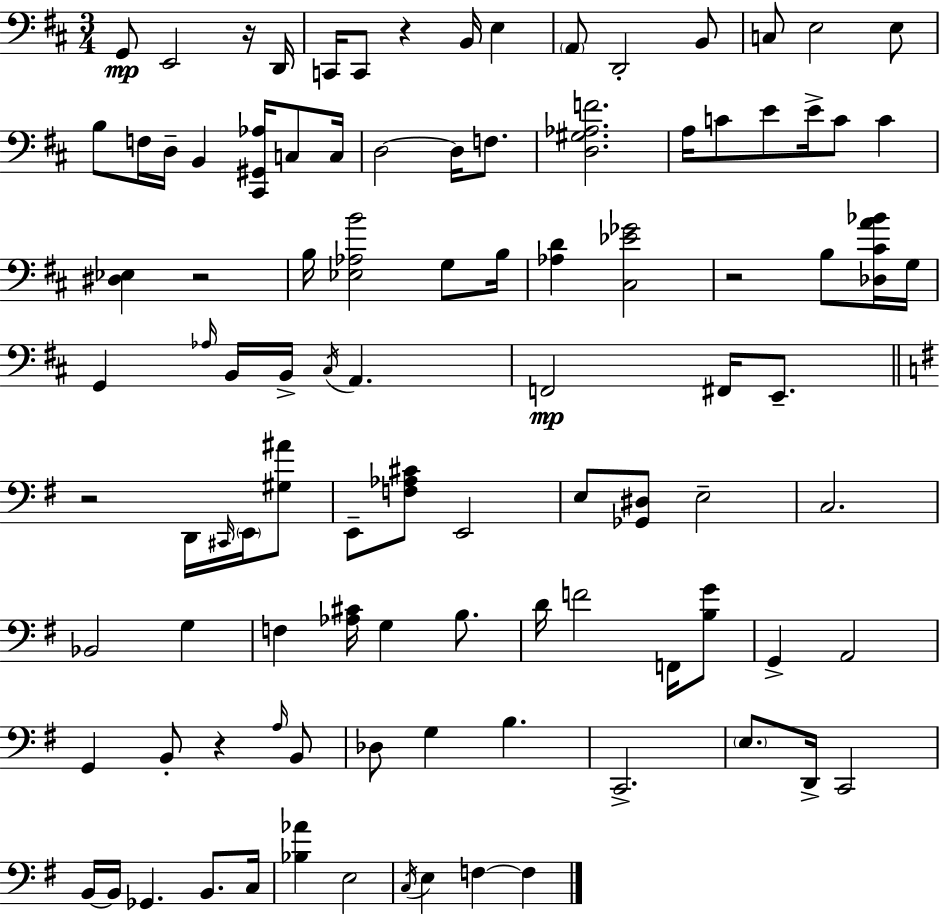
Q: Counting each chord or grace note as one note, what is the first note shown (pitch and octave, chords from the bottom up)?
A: G2